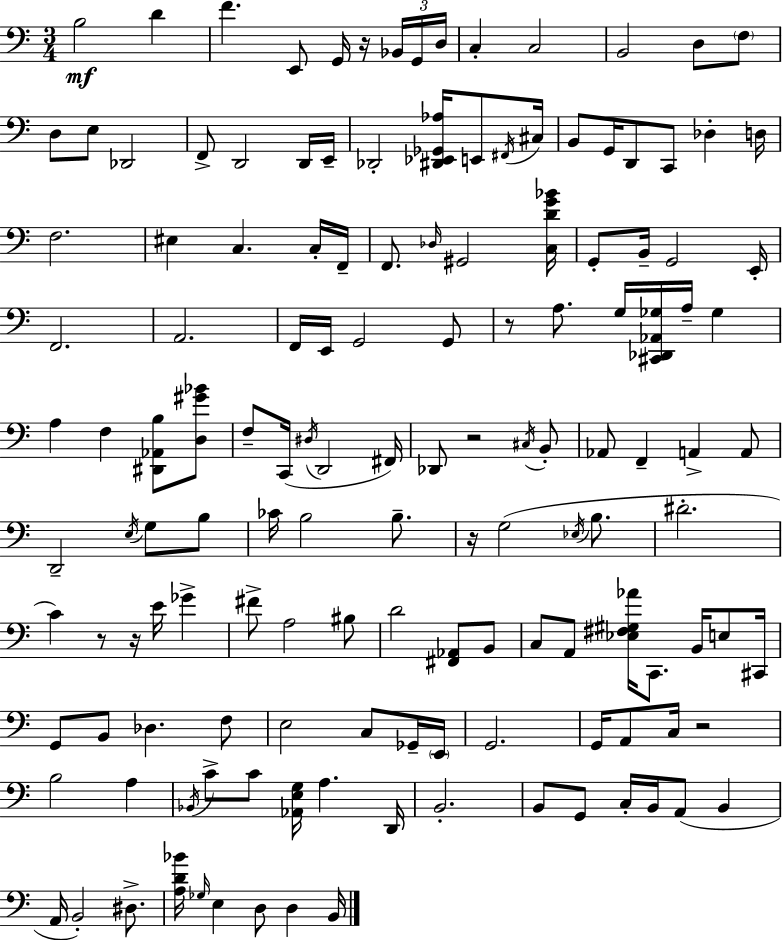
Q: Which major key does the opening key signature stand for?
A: C major